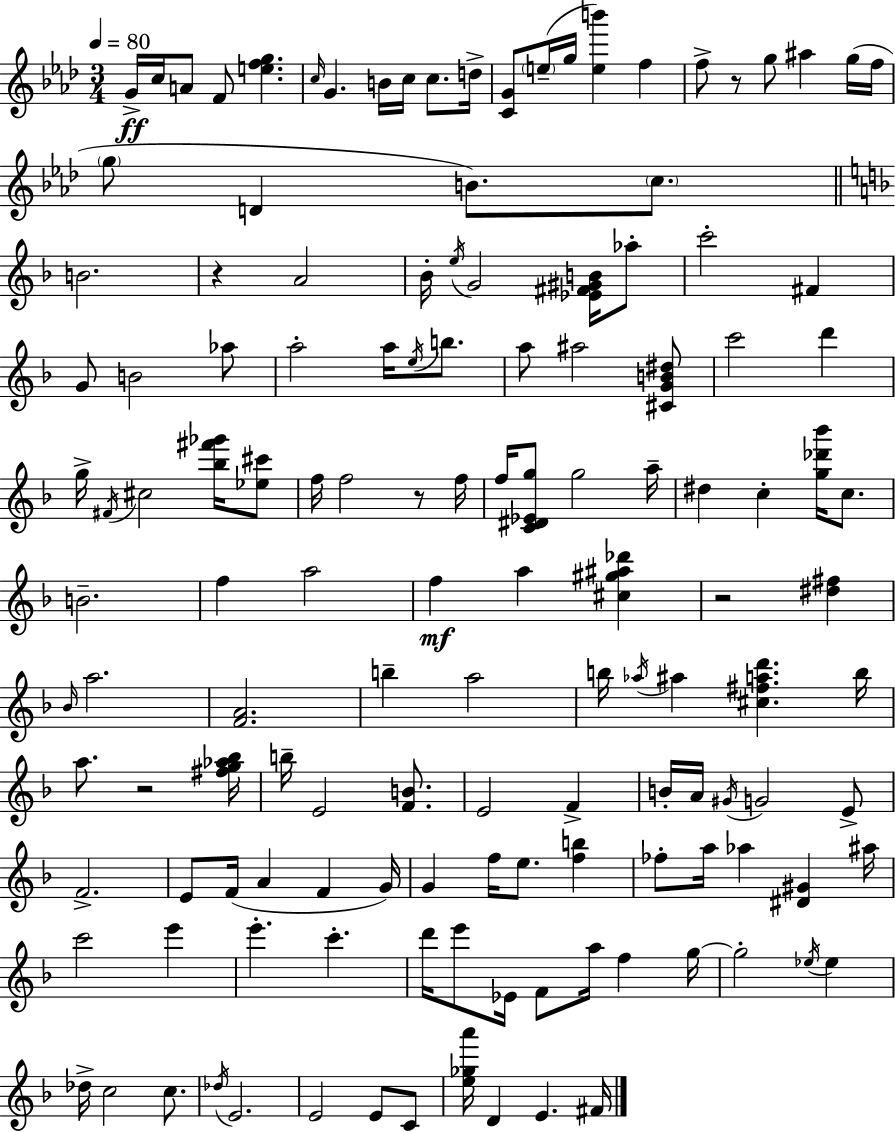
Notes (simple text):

G4/s C5/s A4/e F4/e [E5,F5,G5]/q. {C5/s} G4/q. B4/s C5/s C5/e. D5/s [C4,G4]/e E5/s G5/s [E5,B6]/q F5/q F5/e R/e G5/e A#5/q G5/s F5/s G5/e D4/q B4/e. C5/e. B4/h. R/q A4/h Bb4/s {E5/s} G4/h [Eb4,F#4,G#4,B4]/s Ab5/e C6/h F#4/q G4/e B4/h Ab5/e A5/h A5/s {E5/s} B5/e. A5/e A#5/h [C#4,G4,B4,D#5]/e C6/h D6/q G5/s {F#4/s} C#5/h [Bb5,F#6,Gb6]/s [Eb5,C#6]/e F5/s F5/h R/e F5/s F5/s [C4,D#4,Eb4,G5]/e G5/h A5/s D#5/q C5/q [G5,Db6,Bb6]/s C5/e. B4/h. F5/q A5/h F5/q A5/q [C#5,G#5,A#5,Db6]/q R/h [D#5,F#5]/q {Bb4/s} A5/h. [F4,A4]/h. B5/q A5/h B5/s {Ab5/s} A#5/q [C#5,F#5,A5,D6]/q. B5/s A5/e. R/h [F#5,G5,Ab5,Bb5]/s B5/s E4/h [F4,B4]/e. E4/h F4/q B4/s A4/s {G#4/s} G4/h E4/e F4/h. E4/e F4/s A4/q F4/q G4/s G4/q F5/s E5/e. [F5,B5]/q Fb5/e A5/s Ab5/q [D#4,G#4]/q A#5/s C6/h E6/q E6/q. C6/q. D6/s E6/e Eb4/s F4/e A5/s F5/q G5/s G5/h {Eb5/s} Eb5/q Db5/s C5/h C5/e. {Db5/s} E4/h. E4/h E4/e C4/e [E5,Gb5,A6]/s D4/q E4/q. F#4/s